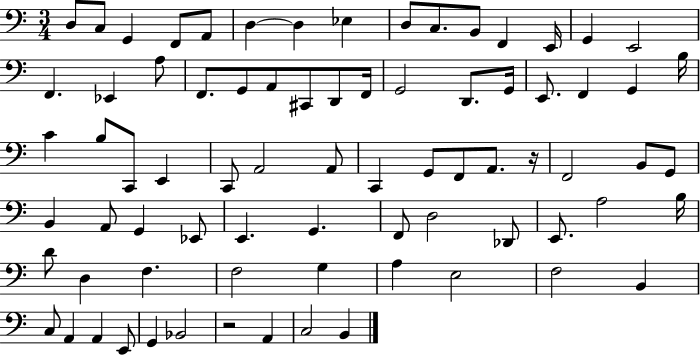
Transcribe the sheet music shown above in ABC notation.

X:1
T:
M:3/4
L:1/8
K:C clef=bass
D, C, G,,2 F,, A,, | D,2- D,2 _E,2 | D, C,3/2 B,, F,,2 E,,/2 | G,,2 E,,4 |
F,,3 _E,,2 A, | F,,3/2 G,, A,, ^C,, D,, F,,/2 | G,,4 D,,3/2 G,,/2 | E,,3/2 F,,2 G,,2 B,/2 |
C2 B, C,, E,,2 | C,, A,,4 A,, | C,,2 G,, F,, A,,3/2 z/2 | F,,4 B,, G,, |
B,,2 A,, G,,2 _E,, | E,,3 G,,3 | F,, D,4 _D,, | E,,3/2 A,4 B,/2 |
D D,2 F,3 | F,4 G,2 | A,2 E,4 | F,4 B,,2 |
C, A,,2 A,,2 E,, | G,,2 _B,,4 | z4 A,,2 | C,4 B,,2 |]